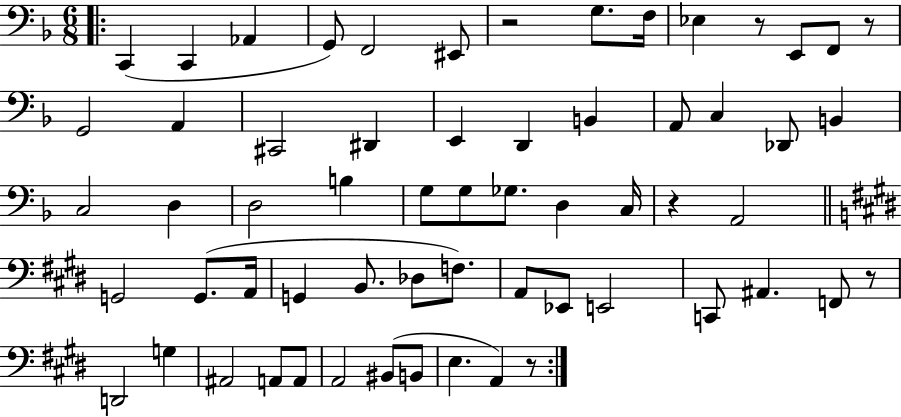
{
  \clef bass
  \numericTimeSignature
  \time 6/8
  \key f \major
  \repeat volta 2 { \bar ".|:" c,4( c,4 aes,4 | g,8) f,2 eis,8 | r2 g8. f16 | ees4 r8 e,8 f,8 r8 | \break g,2 a,4 | cis,2 dis,4 | e,4 d,4 b,4 | a,8 c4 des,8 b,4 | \break c2 d4 | d2 b4 | g8 g8 ges8. d4 c16 | r4 a,2 | \break \bar "||" \break \key e \major g,2 g,8.( a,16 | g,4 b,8. des8 f8.) | a,8 ees,8 e,2 | c,8 ais,4. f,8 r8 | \break d,2 g4 | ais,2 a,8 a,8 | a,2 bis,8( b,8 | e4. a,4) r8 | \break }
}